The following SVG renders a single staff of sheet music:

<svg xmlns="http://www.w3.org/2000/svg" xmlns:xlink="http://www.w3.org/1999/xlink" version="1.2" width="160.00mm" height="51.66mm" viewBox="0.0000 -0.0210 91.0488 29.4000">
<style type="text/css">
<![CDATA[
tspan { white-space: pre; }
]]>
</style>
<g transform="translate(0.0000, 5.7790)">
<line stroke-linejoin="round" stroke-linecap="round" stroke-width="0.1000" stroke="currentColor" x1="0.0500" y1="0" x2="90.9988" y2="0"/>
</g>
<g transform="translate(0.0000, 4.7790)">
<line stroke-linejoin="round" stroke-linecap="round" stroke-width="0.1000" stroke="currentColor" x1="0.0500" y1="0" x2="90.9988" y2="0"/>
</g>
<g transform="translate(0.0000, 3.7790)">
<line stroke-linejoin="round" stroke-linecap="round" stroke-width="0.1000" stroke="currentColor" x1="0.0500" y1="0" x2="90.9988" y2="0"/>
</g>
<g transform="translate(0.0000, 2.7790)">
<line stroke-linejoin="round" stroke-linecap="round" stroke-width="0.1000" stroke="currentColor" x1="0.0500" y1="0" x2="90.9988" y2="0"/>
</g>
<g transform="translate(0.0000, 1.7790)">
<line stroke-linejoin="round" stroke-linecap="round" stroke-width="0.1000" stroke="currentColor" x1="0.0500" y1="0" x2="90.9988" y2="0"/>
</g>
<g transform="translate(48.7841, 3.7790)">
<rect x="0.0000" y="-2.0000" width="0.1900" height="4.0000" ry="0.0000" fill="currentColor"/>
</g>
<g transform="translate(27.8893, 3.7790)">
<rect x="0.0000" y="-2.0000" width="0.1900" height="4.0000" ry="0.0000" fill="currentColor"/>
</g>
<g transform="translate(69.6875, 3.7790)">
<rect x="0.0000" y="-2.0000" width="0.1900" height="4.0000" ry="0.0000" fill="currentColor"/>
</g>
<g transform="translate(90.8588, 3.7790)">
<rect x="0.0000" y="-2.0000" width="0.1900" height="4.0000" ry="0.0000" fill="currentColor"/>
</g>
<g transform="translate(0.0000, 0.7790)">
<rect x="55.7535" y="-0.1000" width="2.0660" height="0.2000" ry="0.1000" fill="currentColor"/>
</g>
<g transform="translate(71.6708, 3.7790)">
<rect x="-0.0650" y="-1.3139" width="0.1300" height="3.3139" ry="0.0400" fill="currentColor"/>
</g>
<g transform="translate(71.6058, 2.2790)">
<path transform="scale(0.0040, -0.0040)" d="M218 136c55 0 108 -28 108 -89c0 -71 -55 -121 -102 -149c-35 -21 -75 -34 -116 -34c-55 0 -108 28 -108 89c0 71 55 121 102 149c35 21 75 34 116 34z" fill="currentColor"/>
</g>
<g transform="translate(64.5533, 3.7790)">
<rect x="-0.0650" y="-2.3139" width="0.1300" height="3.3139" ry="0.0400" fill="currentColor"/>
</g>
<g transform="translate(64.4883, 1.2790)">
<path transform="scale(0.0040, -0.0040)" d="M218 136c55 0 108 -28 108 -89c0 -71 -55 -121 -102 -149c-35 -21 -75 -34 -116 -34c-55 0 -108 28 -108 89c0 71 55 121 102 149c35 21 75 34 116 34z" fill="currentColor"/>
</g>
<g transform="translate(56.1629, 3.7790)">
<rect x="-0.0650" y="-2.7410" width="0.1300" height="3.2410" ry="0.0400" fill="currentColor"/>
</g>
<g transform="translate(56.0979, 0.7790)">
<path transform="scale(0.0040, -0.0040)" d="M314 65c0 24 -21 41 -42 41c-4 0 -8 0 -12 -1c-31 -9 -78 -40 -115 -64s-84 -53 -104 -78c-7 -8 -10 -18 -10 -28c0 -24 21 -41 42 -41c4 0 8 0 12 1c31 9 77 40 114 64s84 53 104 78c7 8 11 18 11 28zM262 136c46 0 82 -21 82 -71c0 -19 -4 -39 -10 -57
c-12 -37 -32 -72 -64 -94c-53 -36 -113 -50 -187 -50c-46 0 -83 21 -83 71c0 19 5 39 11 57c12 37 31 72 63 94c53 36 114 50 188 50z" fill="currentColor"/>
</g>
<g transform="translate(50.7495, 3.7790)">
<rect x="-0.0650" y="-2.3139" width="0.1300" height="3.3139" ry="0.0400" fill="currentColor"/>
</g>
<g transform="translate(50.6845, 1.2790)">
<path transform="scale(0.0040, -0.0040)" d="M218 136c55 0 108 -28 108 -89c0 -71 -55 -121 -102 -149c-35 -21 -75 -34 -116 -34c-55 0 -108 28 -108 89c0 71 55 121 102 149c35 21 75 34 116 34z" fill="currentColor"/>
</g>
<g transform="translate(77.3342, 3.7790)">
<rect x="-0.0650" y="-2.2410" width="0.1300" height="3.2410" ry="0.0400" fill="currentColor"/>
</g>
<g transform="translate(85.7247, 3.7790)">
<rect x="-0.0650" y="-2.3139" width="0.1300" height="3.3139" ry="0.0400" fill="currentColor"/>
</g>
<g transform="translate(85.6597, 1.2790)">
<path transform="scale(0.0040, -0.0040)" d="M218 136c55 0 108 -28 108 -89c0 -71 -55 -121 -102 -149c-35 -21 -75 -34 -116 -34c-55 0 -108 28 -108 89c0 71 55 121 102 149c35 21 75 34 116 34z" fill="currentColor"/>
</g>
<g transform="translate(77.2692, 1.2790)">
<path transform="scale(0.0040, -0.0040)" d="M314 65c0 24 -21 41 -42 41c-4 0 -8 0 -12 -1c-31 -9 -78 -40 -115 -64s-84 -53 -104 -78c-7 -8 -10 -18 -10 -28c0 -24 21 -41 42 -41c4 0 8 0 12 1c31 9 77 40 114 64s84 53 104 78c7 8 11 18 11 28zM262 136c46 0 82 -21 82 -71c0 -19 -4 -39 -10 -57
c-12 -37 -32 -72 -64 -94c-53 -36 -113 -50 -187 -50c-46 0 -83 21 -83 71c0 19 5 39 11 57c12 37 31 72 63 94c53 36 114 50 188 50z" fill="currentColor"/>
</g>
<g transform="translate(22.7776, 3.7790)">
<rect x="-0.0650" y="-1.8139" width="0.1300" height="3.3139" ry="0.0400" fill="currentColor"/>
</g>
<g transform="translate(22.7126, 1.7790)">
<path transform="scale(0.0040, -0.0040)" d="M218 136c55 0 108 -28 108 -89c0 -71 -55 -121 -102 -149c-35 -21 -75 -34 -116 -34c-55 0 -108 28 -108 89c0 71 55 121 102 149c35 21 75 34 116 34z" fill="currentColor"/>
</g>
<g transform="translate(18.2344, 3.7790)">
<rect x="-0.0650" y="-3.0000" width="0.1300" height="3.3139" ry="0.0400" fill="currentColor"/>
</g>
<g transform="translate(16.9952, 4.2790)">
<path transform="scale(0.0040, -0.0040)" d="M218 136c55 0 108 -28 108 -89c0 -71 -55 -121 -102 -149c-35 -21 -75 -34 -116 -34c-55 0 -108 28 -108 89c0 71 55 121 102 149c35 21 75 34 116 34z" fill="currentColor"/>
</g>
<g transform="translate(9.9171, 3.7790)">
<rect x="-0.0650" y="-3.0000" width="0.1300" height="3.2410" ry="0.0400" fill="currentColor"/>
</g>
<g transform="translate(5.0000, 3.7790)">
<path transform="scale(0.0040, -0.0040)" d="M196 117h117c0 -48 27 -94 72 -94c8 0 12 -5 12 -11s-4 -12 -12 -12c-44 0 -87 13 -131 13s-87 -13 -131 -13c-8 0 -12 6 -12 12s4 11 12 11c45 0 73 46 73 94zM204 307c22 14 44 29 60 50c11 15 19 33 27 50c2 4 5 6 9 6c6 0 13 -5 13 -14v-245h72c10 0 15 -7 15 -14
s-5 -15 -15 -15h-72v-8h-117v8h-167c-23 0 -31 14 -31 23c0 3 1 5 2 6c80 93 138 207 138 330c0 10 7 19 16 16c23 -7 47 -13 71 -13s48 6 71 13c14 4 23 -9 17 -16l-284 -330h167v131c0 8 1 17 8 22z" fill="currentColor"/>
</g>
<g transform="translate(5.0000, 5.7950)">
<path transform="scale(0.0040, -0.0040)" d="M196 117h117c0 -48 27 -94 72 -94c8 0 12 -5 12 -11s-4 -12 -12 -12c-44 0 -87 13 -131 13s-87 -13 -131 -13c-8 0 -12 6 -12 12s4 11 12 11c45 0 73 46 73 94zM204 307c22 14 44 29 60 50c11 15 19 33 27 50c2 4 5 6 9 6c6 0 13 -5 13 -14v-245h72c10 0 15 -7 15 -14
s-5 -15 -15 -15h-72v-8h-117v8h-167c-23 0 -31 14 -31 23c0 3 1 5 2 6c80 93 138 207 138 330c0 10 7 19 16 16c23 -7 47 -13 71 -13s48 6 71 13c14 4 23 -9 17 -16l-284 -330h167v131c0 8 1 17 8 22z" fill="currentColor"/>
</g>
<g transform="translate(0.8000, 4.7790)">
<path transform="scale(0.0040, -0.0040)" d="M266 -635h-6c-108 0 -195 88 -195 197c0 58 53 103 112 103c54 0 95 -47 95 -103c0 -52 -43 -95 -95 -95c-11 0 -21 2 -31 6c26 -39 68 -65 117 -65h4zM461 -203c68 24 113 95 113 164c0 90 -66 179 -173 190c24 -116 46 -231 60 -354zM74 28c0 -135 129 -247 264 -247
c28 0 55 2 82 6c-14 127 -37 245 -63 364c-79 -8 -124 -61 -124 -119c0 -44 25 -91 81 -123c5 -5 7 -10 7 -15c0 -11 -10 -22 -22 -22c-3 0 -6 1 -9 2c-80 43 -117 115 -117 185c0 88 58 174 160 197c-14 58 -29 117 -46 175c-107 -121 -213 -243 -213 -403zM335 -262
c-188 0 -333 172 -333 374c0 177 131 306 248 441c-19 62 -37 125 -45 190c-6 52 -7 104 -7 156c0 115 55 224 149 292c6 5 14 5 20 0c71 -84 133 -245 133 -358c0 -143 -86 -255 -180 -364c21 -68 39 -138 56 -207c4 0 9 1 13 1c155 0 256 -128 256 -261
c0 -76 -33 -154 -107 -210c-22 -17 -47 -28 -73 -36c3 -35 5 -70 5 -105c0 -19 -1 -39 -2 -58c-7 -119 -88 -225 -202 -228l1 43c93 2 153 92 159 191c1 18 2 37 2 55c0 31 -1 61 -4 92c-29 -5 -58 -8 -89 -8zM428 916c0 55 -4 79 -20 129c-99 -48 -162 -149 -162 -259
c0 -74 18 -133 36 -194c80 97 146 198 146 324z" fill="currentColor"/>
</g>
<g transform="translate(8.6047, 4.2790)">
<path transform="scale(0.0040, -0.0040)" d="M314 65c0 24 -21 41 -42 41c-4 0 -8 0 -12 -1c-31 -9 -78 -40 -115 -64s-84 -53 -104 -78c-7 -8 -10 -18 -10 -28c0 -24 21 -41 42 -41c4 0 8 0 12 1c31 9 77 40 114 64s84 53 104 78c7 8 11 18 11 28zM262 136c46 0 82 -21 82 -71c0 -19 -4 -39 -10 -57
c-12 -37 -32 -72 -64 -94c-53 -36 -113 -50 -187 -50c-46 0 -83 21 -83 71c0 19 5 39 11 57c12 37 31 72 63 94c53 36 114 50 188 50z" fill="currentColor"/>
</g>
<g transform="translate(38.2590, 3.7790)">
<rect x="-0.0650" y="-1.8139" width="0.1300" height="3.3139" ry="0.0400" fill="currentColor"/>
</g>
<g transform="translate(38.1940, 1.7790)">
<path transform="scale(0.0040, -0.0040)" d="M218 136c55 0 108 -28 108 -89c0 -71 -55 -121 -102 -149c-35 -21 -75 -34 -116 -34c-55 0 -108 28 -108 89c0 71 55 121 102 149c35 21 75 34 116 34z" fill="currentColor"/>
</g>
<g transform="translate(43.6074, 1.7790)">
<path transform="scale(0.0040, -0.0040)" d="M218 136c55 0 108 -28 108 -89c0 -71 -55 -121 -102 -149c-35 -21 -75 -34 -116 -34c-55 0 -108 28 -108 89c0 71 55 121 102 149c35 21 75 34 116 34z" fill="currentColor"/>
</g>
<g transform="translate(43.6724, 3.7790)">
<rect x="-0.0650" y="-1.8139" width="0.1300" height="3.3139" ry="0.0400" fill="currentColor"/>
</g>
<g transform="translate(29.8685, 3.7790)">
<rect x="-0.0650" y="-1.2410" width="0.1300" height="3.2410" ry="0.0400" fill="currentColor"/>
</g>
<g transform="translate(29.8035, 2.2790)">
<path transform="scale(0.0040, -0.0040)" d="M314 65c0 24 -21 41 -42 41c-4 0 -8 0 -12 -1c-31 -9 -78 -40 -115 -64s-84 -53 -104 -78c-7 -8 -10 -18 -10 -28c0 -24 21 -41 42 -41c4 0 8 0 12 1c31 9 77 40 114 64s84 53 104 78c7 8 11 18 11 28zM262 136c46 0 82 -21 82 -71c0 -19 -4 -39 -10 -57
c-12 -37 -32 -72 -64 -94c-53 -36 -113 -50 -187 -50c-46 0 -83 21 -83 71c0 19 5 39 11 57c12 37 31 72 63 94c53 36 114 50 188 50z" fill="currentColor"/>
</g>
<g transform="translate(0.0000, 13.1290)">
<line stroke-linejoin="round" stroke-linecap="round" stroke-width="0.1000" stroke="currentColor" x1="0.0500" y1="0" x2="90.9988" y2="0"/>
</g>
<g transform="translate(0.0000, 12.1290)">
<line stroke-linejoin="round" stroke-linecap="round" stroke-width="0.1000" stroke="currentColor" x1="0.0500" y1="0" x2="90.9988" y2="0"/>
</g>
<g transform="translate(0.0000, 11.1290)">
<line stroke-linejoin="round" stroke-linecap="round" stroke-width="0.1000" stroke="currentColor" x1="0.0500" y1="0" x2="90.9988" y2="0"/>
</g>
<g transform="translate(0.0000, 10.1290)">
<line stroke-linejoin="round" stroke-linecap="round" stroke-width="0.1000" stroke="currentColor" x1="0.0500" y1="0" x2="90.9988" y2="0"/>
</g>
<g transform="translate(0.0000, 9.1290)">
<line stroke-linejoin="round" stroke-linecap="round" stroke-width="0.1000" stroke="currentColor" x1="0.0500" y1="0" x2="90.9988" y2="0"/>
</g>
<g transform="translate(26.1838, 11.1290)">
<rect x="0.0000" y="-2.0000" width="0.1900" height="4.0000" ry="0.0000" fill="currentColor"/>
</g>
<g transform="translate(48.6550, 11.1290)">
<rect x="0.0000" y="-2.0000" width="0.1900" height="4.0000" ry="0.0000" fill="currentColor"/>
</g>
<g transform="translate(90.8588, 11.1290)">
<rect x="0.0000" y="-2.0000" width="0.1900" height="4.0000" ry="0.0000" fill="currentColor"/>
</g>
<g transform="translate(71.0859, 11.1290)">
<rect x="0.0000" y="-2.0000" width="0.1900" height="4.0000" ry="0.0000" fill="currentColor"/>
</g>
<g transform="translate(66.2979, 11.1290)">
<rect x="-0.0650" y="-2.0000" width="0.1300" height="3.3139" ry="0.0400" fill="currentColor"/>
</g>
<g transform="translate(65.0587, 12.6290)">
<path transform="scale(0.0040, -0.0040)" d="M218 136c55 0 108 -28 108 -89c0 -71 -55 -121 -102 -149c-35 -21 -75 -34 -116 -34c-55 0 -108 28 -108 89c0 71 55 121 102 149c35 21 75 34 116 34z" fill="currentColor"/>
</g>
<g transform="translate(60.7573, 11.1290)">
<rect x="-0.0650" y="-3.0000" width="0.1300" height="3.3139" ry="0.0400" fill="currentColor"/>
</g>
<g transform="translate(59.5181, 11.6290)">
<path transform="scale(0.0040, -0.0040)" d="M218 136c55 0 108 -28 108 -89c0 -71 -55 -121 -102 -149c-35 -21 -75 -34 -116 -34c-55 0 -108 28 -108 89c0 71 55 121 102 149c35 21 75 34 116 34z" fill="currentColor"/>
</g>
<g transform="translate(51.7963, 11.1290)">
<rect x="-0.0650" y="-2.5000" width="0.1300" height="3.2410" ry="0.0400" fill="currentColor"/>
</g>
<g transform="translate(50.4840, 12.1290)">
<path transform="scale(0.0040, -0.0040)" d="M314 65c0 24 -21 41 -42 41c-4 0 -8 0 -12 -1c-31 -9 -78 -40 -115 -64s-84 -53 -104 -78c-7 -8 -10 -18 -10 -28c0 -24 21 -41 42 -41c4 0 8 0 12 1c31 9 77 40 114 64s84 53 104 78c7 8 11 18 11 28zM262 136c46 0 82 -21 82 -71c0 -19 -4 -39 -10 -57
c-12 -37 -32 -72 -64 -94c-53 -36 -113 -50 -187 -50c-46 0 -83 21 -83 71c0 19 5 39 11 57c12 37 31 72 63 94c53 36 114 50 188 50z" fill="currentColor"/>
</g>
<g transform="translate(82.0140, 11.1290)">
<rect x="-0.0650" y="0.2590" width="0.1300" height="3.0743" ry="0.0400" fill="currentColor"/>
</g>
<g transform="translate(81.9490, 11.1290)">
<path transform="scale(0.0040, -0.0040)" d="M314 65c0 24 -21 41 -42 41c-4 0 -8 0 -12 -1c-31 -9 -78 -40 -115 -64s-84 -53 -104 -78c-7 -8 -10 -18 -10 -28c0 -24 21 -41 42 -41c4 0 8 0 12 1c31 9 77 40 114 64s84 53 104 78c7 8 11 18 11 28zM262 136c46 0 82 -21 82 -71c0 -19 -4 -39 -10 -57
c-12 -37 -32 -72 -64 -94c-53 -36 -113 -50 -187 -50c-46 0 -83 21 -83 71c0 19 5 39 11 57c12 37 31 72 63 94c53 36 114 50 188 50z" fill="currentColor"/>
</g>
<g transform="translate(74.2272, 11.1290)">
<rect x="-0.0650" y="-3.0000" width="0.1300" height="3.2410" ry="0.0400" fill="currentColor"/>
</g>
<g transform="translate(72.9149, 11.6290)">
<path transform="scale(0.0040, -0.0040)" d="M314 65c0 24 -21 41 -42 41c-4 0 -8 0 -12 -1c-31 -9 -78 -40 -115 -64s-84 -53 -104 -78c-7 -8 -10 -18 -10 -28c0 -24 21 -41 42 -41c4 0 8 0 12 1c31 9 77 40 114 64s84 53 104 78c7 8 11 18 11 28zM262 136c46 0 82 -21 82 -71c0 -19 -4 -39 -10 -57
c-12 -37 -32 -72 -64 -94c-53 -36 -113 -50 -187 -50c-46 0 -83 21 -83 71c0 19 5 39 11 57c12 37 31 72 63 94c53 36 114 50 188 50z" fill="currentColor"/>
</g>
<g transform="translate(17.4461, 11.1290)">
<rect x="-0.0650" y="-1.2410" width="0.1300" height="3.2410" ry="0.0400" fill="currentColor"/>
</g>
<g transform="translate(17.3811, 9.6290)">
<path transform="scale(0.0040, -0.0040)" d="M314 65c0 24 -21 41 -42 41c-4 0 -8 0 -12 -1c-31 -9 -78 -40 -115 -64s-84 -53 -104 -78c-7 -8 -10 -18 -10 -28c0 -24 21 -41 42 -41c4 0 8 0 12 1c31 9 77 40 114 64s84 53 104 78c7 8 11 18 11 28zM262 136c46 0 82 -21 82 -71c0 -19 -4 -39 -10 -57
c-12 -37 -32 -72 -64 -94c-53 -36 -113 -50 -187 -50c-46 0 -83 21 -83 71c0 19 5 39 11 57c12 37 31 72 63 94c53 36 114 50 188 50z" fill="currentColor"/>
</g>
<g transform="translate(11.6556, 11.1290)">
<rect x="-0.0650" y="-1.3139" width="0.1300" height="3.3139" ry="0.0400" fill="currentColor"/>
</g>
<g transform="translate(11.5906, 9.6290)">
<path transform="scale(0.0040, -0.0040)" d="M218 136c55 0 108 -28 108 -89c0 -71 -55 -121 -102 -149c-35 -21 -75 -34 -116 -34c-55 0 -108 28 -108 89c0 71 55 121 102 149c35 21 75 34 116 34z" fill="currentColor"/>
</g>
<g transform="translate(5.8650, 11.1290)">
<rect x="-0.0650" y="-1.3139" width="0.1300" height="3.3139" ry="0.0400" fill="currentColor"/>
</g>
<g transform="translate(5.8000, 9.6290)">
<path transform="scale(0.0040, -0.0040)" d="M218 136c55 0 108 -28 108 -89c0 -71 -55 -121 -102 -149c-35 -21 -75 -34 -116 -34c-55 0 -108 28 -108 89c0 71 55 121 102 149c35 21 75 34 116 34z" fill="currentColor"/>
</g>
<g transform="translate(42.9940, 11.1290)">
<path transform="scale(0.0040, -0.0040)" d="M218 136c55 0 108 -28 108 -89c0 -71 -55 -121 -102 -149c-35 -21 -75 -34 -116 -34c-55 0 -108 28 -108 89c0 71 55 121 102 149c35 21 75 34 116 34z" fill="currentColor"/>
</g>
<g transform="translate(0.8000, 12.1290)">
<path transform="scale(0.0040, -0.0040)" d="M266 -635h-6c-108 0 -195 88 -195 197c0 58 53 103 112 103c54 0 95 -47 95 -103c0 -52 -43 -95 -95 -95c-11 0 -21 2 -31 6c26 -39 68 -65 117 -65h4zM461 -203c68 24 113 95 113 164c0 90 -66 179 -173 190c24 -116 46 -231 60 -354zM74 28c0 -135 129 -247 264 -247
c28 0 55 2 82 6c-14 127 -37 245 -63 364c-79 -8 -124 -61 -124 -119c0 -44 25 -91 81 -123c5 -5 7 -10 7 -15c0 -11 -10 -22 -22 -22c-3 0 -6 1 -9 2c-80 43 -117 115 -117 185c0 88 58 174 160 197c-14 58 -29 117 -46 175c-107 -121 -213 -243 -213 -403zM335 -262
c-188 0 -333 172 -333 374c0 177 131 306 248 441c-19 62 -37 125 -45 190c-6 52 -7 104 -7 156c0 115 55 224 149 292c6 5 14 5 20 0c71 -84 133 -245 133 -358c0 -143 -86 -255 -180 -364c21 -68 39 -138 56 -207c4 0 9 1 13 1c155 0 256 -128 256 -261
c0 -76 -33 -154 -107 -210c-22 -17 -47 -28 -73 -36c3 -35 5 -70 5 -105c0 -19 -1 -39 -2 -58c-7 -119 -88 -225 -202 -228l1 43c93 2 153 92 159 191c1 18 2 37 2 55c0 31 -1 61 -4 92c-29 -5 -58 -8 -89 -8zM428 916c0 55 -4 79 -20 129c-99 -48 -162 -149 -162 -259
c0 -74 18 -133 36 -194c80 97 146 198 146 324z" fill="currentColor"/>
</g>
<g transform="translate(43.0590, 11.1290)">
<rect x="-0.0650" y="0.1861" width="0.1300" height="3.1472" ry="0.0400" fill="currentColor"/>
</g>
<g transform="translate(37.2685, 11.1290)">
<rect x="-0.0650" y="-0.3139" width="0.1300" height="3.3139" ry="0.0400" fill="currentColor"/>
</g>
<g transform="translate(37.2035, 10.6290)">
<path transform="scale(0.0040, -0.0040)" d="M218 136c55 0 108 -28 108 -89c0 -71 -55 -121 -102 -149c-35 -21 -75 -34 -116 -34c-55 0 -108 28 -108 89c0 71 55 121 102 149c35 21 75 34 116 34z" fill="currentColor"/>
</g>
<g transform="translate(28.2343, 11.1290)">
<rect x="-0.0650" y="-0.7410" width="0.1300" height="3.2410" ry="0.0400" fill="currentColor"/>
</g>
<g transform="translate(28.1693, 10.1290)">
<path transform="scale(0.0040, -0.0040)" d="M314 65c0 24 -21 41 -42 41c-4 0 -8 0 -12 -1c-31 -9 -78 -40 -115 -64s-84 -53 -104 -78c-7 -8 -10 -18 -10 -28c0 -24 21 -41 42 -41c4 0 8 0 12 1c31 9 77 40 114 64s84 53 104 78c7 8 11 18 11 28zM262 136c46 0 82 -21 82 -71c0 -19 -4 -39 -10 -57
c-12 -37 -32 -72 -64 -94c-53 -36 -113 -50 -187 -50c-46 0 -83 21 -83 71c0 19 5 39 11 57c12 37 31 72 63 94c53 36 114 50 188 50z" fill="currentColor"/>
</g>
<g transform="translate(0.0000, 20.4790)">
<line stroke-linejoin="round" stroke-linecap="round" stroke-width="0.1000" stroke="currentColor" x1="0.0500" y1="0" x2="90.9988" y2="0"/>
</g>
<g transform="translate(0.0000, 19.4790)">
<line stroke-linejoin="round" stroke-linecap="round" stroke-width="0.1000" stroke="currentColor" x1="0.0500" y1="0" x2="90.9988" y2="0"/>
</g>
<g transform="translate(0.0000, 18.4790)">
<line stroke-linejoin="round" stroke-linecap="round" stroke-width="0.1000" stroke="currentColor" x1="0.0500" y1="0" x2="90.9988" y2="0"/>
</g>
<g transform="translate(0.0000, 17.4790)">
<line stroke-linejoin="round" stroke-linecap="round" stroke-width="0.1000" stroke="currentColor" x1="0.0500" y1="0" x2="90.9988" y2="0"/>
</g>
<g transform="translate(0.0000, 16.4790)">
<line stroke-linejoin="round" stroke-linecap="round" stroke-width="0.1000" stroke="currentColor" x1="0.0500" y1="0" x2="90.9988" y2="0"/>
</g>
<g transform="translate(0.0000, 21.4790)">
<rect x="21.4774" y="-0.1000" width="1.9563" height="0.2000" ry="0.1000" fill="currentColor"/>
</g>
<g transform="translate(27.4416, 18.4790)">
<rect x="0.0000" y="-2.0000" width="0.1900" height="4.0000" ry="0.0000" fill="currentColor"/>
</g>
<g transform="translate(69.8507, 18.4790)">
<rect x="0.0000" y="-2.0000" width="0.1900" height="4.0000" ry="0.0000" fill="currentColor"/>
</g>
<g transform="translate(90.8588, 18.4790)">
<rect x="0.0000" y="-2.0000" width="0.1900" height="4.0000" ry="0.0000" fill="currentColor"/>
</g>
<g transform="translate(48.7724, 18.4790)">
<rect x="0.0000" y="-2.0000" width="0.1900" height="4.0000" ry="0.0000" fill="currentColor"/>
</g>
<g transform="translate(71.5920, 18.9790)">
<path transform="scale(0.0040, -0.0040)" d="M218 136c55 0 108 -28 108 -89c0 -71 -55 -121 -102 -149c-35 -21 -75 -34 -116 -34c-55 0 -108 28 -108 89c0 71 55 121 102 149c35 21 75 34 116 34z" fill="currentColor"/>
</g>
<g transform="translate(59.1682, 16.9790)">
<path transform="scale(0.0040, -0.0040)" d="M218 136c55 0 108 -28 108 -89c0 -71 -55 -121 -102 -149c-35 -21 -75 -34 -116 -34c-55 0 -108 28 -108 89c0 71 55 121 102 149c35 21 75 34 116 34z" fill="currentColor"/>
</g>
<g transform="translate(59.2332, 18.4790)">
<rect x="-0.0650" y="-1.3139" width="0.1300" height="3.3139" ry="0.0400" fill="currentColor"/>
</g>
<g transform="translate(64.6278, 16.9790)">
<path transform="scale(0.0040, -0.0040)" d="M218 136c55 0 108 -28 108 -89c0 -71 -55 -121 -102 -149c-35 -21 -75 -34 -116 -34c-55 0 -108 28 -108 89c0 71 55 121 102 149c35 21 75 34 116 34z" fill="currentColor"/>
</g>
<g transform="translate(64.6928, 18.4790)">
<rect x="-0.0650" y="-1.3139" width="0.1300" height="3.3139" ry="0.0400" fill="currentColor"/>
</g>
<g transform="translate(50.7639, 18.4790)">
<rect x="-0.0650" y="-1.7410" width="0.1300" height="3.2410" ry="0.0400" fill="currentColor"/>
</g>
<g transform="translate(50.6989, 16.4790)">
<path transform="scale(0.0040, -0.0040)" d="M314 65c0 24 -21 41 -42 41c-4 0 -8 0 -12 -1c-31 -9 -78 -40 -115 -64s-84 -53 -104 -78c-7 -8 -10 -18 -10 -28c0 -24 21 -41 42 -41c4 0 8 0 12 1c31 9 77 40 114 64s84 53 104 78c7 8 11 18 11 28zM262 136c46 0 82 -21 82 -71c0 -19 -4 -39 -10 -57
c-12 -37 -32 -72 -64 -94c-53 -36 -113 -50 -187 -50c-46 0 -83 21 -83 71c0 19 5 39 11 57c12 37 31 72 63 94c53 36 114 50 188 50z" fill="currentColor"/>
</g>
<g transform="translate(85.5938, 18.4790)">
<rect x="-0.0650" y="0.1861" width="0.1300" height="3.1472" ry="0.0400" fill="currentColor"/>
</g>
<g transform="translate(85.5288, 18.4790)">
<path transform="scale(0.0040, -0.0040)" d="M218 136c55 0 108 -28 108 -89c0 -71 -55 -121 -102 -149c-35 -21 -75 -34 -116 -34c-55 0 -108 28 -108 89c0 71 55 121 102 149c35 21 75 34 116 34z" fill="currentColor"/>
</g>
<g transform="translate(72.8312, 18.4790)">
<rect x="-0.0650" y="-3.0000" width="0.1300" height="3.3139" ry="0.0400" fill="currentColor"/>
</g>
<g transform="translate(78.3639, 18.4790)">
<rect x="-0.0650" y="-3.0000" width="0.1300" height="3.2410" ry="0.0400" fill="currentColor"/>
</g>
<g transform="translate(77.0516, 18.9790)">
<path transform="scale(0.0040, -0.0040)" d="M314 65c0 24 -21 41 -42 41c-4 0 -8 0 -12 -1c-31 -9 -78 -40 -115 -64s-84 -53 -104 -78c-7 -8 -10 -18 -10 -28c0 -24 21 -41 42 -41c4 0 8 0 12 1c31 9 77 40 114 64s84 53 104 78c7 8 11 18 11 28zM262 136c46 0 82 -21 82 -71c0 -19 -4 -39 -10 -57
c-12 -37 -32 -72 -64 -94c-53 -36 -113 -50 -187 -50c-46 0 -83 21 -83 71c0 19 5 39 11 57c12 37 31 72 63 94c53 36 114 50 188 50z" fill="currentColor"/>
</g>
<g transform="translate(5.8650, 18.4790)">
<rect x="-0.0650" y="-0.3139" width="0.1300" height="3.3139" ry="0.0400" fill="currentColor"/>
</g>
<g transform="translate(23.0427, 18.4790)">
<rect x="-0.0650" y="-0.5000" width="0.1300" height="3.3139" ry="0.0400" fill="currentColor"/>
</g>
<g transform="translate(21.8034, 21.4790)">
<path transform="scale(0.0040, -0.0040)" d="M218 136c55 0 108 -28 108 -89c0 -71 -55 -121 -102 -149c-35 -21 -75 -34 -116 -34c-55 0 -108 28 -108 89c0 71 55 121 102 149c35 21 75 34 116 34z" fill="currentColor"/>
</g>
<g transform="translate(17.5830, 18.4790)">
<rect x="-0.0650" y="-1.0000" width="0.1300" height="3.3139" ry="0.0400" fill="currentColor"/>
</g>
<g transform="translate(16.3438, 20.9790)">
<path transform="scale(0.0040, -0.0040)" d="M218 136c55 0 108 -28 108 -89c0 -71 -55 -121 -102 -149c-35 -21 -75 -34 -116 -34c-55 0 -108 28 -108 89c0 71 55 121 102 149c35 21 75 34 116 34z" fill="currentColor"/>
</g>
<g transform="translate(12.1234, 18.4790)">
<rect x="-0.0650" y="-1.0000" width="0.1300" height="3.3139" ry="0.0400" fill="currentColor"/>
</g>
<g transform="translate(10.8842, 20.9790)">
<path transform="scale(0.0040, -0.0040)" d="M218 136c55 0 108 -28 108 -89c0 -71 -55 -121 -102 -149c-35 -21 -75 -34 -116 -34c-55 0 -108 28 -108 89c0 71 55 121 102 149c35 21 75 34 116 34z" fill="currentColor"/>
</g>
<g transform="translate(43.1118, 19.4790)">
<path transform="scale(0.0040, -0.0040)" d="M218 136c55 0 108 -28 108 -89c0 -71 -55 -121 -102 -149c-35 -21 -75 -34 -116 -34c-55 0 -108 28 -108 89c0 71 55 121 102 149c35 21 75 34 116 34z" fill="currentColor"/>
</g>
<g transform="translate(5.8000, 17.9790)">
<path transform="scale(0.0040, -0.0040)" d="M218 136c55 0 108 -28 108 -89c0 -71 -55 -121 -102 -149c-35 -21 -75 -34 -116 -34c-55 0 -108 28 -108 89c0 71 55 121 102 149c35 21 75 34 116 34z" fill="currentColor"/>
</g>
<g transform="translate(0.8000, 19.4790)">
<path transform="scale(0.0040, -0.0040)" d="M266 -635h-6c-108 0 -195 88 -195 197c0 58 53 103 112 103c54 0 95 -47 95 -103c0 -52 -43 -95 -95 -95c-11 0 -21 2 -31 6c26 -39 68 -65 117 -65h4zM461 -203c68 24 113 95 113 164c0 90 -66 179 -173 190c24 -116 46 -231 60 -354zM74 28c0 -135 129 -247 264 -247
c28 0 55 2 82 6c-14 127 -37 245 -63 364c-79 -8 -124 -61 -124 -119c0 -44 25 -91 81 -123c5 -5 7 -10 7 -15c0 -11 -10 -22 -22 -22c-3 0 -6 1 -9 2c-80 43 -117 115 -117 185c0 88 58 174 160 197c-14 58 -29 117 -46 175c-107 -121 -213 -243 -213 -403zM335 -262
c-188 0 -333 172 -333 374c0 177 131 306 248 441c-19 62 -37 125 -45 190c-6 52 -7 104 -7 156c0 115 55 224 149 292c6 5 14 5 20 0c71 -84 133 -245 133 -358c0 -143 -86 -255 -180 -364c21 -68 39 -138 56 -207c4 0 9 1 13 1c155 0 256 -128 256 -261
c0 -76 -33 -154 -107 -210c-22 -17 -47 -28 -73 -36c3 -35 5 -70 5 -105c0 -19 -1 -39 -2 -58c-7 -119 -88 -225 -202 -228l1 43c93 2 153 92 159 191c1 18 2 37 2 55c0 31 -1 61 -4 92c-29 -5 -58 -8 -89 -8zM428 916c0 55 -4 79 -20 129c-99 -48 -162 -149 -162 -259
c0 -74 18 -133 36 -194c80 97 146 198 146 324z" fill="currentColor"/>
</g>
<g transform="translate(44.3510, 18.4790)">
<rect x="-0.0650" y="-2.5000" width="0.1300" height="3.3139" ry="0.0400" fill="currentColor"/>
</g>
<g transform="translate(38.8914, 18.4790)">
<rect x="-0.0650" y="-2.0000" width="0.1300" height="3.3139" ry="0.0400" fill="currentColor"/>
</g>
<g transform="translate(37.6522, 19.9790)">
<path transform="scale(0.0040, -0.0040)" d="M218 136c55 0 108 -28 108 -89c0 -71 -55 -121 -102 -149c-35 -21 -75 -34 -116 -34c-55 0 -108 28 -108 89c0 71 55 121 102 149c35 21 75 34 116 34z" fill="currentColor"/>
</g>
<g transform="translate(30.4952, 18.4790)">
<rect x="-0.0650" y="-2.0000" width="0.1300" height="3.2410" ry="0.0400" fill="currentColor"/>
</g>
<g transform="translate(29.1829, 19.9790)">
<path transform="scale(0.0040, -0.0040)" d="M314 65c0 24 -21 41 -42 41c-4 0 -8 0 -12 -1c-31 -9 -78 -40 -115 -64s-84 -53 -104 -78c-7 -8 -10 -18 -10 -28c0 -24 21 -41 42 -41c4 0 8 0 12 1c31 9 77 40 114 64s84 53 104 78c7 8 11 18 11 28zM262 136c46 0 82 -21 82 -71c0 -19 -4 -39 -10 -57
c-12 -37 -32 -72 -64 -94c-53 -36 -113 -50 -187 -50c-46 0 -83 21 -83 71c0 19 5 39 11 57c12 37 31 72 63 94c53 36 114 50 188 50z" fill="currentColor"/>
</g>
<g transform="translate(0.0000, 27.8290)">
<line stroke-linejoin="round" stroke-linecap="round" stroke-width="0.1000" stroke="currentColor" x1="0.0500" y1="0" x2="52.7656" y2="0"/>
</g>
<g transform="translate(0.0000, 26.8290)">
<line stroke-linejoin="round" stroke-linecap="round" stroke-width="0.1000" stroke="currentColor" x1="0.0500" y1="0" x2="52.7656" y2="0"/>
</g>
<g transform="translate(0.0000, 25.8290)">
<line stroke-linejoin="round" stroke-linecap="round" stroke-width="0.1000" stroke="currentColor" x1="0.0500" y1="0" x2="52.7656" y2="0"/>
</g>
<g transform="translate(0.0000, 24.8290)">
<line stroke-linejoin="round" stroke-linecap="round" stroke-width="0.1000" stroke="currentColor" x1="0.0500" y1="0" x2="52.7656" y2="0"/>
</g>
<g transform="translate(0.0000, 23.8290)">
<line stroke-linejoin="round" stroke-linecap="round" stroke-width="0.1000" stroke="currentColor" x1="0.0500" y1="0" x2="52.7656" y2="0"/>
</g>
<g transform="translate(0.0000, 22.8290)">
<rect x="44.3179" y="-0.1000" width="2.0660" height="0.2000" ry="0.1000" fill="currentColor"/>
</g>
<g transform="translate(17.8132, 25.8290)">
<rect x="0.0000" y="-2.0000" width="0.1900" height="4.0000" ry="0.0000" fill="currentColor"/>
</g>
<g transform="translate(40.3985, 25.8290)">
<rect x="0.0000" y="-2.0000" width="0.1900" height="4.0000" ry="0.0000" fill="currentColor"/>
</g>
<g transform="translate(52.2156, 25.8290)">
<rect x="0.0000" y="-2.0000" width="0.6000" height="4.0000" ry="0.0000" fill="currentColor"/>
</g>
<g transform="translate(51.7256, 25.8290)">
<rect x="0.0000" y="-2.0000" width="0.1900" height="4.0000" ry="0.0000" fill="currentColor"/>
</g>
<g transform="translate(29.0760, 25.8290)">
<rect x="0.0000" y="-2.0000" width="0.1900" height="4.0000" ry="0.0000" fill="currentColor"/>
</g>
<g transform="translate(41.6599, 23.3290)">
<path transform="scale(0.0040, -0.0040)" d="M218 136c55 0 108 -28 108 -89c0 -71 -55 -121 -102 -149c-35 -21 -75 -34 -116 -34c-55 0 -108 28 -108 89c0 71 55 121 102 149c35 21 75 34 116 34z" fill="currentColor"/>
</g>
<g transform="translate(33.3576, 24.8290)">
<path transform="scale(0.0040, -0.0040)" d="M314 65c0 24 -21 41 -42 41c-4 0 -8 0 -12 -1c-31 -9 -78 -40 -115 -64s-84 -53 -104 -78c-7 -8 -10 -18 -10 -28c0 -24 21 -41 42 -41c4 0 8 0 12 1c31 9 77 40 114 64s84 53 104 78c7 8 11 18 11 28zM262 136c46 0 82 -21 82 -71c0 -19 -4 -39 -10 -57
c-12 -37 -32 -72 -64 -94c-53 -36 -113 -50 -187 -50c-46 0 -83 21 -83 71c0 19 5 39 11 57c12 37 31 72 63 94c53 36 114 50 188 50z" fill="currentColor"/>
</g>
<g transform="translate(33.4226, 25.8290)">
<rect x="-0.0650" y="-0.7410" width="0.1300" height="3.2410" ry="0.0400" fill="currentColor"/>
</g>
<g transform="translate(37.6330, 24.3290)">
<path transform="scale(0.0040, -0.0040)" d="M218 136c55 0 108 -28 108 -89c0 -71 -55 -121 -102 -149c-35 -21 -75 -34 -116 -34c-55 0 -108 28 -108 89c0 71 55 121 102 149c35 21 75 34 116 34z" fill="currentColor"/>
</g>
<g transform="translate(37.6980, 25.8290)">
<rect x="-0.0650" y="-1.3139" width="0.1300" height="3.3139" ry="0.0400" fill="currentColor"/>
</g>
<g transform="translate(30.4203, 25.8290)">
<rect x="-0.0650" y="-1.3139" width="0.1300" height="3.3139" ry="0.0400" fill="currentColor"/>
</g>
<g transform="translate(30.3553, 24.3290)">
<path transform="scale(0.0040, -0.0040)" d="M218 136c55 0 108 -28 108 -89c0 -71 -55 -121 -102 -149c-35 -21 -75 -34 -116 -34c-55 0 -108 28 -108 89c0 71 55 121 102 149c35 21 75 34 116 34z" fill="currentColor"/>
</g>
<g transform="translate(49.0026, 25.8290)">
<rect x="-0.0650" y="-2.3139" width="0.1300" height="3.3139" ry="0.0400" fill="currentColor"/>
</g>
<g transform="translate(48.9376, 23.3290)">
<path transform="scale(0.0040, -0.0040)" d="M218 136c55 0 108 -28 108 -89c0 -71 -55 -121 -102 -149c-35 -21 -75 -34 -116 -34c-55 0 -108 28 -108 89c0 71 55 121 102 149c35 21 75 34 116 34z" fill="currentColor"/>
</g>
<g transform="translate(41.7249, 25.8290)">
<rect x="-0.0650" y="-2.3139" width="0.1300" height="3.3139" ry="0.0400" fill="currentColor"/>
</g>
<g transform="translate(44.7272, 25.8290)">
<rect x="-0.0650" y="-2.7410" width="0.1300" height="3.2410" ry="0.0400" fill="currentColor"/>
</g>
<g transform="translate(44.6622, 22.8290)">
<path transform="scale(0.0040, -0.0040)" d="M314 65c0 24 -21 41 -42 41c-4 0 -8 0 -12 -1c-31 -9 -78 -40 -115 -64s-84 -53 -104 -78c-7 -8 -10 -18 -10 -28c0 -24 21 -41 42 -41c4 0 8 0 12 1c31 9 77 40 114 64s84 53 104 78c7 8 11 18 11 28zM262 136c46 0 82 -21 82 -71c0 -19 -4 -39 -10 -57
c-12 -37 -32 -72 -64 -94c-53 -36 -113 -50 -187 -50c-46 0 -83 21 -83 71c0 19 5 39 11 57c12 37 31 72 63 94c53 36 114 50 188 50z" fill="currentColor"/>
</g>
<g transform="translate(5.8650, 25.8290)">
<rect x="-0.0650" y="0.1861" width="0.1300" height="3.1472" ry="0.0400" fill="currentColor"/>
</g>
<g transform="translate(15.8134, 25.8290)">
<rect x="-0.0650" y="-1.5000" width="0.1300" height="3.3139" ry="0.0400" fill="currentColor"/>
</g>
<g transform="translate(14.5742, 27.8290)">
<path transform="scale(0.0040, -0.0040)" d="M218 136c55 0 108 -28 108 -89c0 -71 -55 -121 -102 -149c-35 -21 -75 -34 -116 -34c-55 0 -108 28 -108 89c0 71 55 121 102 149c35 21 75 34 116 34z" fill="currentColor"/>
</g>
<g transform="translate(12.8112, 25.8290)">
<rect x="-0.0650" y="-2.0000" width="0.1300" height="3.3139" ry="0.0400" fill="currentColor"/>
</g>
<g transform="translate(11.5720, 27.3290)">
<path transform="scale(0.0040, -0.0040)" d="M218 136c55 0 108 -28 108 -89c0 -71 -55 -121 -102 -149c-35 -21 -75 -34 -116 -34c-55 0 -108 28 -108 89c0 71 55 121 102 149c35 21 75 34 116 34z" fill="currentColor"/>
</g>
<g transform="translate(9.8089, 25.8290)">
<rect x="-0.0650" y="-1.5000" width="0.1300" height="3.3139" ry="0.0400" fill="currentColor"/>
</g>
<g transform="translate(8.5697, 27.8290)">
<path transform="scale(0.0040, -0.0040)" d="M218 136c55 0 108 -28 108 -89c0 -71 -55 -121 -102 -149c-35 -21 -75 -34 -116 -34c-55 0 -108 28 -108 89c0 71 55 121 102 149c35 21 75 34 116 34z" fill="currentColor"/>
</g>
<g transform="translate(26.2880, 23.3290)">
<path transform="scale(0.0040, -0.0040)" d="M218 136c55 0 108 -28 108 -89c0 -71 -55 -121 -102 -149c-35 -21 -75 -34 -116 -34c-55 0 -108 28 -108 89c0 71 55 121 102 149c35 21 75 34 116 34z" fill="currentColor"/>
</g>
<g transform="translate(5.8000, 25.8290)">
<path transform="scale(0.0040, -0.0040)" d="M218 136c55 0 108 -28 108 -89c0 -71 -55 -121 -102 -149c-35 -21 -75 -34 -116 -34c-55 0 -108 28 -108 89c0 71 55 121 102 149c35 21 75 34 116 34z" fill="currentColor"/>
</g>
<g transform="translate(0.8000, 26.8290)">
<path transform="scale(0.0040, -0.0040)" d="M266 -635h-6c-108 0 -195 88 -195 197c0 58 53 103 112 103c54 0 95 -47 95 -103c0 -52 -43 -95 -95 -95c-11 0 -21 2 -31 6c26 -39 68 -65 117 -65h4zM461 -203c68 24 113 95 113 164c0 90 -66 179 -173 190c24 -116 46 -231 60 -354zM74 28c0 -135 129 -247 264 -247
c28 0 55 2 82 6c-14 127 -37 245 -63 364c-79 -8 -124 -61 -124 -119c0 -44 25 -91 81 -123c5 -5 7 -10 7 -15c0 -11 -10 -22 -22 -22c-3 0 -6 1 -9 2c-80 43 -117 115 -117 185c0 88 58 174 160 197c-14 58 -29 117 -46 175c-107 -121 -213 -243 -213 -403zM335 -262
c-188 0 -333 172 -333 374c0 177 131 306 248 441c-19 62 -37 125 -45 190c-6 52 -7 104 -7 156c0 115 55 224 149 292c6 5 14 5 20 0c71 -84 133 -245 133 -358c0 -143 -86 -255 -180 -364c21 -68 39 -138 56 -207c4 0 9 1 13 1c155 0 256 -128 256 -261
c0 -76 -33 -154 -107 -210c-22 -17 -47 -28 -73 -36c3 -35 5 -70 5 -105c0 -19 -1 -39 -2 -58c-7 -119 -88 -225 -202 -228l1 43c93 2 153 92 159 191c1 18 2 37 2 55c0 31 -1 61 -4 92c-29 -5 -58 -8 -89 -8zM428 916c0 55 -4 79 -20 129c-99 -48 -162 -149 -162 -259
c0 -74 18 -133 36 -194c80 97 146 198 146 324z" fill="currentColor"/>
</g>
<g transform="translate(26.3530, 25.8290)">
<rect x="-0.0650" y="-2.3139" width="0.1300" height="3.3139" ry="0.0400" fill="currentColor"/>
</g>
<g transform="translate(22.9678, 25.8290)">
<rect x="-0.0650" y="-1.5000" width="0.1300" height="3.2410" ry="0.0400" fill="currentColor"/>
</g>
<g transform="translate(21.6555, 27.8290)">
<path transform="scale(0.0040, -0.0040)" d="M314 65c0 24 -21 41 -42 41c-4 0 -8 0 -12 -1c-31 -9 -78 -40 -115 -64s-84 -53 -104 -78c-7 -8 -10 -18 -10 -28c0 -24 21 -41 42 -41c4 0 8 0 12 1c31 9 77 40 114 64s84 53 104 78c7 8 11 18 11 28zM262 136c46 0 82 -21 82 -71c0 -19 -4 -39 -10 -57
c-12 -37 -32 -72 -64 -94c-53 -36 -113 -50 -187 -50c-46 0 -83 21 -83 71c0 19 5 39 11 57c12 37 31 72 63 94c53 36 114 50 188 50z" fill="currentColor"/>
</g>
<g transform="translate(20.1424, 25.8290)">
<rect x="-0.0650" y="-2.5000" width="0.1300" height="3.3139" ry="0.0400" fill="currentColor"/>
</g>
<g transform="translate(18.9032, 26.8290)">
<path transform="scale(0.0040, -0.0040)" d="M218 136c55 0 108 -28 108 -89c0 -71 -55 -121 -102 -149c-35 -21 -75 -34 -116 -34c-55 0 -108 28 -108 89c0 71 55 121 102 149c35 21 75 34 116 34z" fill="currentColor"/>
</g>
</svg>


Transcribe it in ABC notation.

X:1
T:
M:4/4
L:1/8
K:C
A4 A2 f2 | e4 f2 f2 | g2 a4 g2 | e2 g4 g2 |
e2 e2 e4 | d4 c2 B2 | G4 A2 F2 | A4 B4 |
c2 D2 D2 C2 | F4 F2 G2 | f4 e2 e2 | A2 A4 B2 |
B2 E2 F2 E2 | G2 E4 g2 | e2 d4 e2 | g2 a4 g2 |]